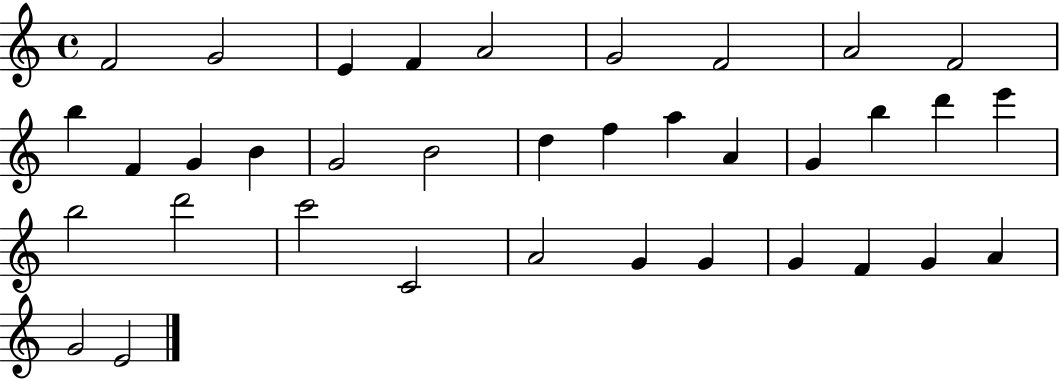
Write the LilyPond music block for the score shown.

{
  \clef treble
  \time 4/4
  \defaultTimeSignature
  \key c \major
  f'2 g'2 | e'4 f'4 a'2 | g'2 f'2 | a'2 f'2 | \break b''4 f'4 g'4 b'4 | g'2 b'2 | d''4 f''4 a''4 a'4 | g'4 b''4 d'''4 e'''4 | \break b''2 d'''2 | c'''2 c'2 | a'2 g'4 g'4 | g'4 f'4 g'4 a'4 | \break g'2 e'2 | \bar "|."
}